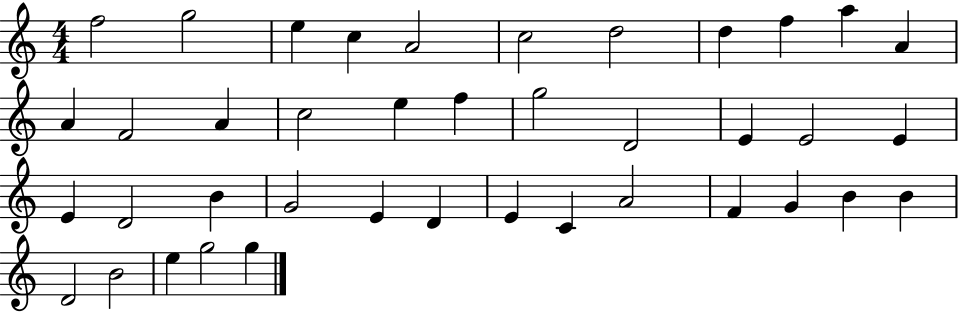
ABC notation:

X:1
T:
M:4/4
L:1/8
K:C
f4 g4 | e2 c2 A4 | c4 d4 | d2 f2 a2 A2 |
A2 F4 A2 | c4 e2 f2 | g4 D4 | E2 E4 E2 |
E2 D4 B2 | G4 E2 D2 | E2 C2 A4 | F2 G2 B2 B2 |
D4 B4 | e2 g4 g2 |]